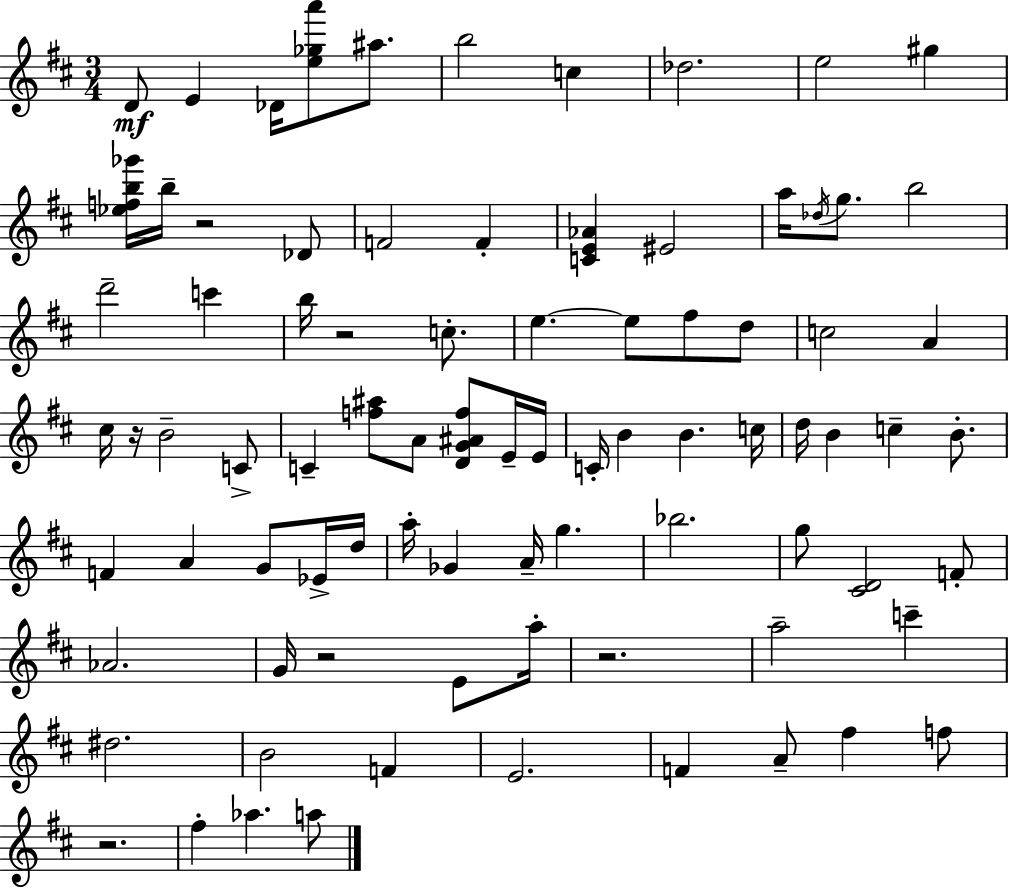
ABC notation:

X:1
T:
M:3/4
L:1/8
K:D
!mf!D E2 _D/2 [e_ga'] ^a3/2 | b4 =c2 | _d6 | e4 ^g2 |
[_e=fb_g']/2 !tenuto!b/2 z4 _D | =F4 .=F2 | [=CE_A]2 ^E4 | a/2 {/_d/2} g3/2 b4 |
!tenuto!d'4 =c'2 | b/2 z4 .=c3/2 | e3- e f d | =c4 A2 |
c/2 z/2 !tenuto!B4 !accent!=C | !tenuto!=C2 [=f^a] =A [DG^A=f] !tenuto!E/2 E/2 | .=C/2 B2 B3 =c/2 | d/2 B2 !tenuto!=c2 .B3/2 |
=F2 A2 G !accent!_E/2 d/2 | .a/2 _G2 !tenuto!A/2 =g3 | _b6 | g [CD]4 .=F |
_A6 | G/2 z4 E .a/2 | z6 | !tenuto!a4 !tenuto!=c'2 |
^d6 | B4 =F2 | E6 | =F2 !tenuto!A ^f2 =f |
z6 | .f2 _a3 =a |]